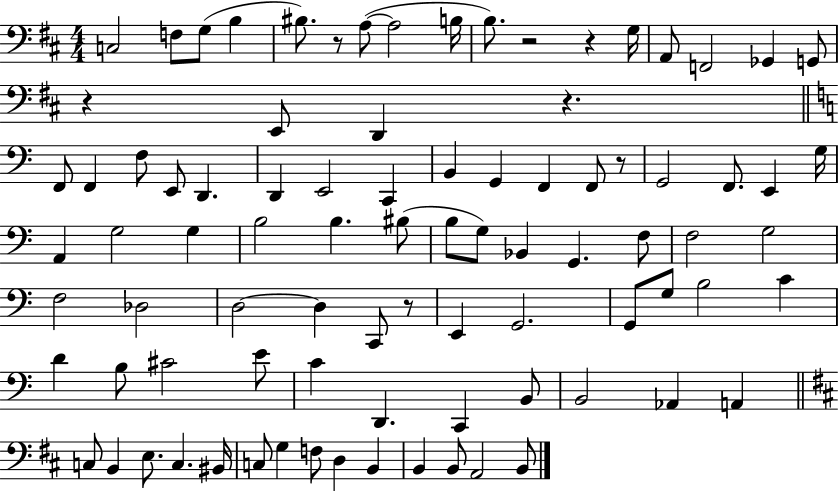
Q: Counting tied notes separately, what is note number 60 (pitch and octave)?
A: E4